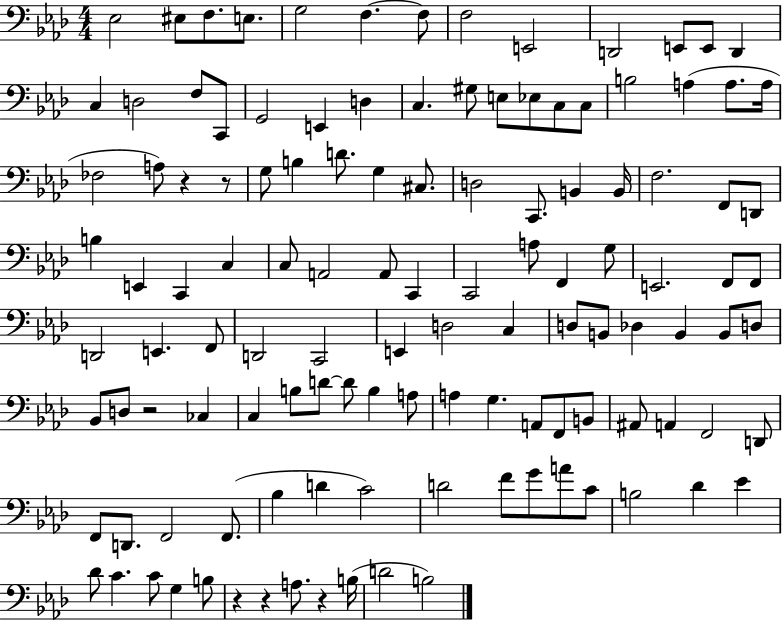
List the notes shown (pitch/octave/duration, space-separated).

Eb3/h E#3/e F3/e. E3/e. G3/h F3/q. F3/e F3/h E2/h D2/h E2/e E2/e D2/q C3/q D3/h F3/e C2/e G2/h E2/q D3/q C3/q. G#3/e E3/e Eb3/e C3/e C3/e B3/h A3/q A3/e. A3/s Fb3/h A3/e R/q R/e G3/e B3/q D4/e. G3/q C#3/e. D3/h C2/e. B2/q B2/s F3/h. F2/e D2/e B3/q E2/q C2/q C3/q C3/e A2/h A2/e C2/q C2/h A3/e F2/q G3/e E2/h. F2/e F2/e D2/h E2/q. F2/e D2/h C2/h E2/q D3/h C3/q D3/e B2/e Db3/q B2/q B2/e D3/e Bb2/e D3/e R/h Cb3/q C3/q B3/e D4/e D4/e B3/q A3/e A3/q G3/q. A2/e F2/e B2/e A#2/e A2/q F2/h D2/e F2/e D2/e. F2/h F2/e. Bb3/q D4/q C4/h D4/h F4/e G4/e A4/e C4/e B3/h Db4/q Eb4/q Db4/e C4/q. C4/e G3/q B3/e R/q R/q A3/e. R/q B3/s D4/h B3/h